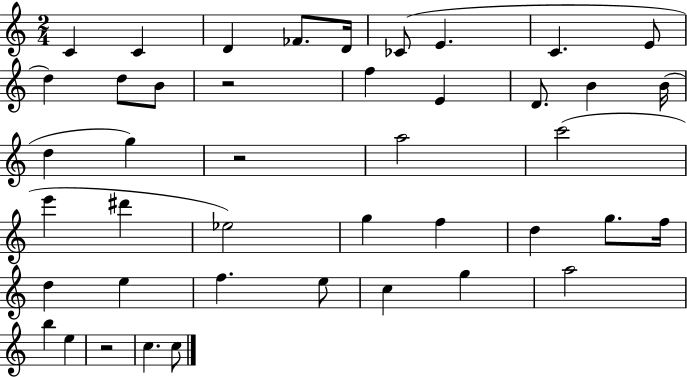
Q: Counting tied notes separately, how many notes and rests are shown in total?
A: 43